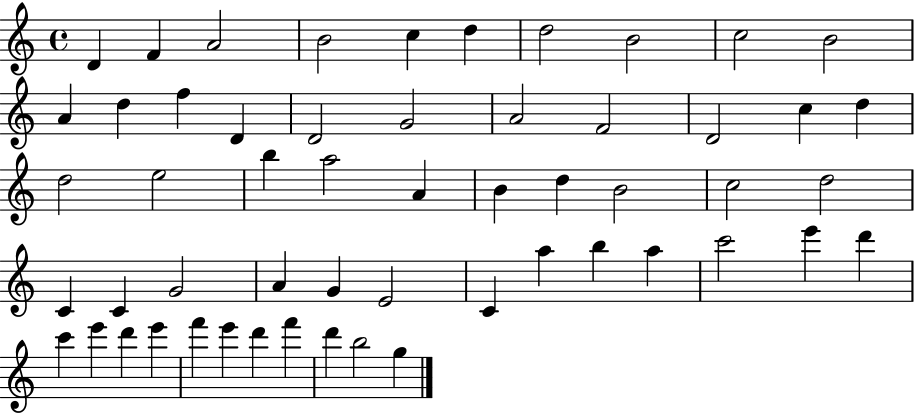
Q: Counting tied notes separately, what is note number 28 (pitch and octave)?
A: D5